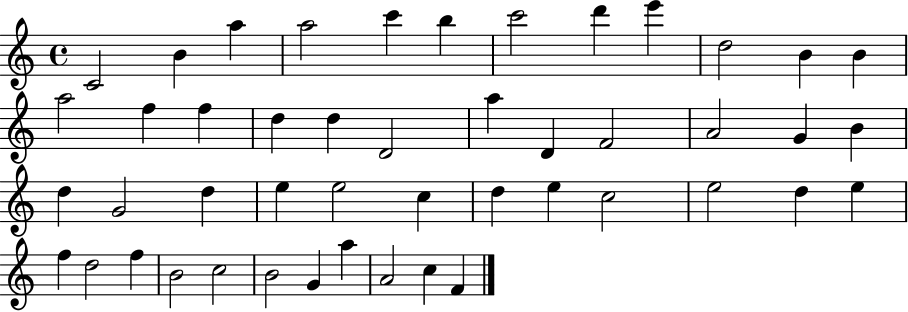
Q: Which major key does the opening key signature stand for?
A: C major